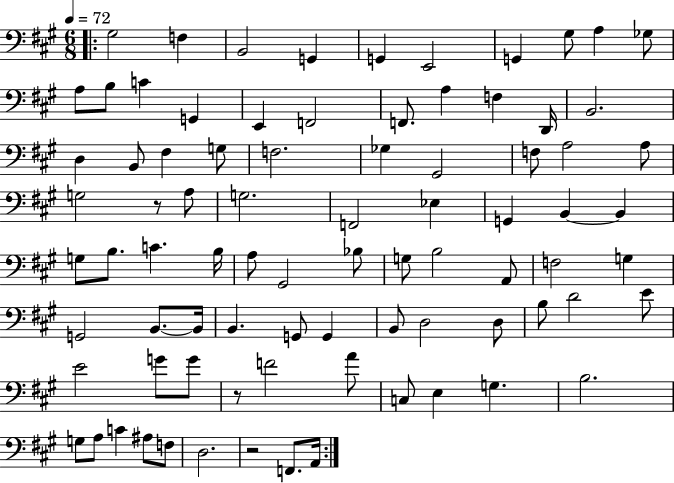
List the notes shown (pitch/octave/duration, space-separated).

G#3/h F3/q B2/h G2/q G2/q E2/h G2/q G#3/e A3/q Gb3/e A3/e B3/e C4/q G2/q E2/q F2/h F2/e. A3/q F3/q D2/s B2/h. D3/q B2/e F#3/q G3/e F3/h. Gb3/q G#2/h F3/e A3/h A3/e G3/h R/e A3/e G3/h. F2/h Eb3/q G2/q B2/q B2/q G3/e B3/e. C4/q. B3/s A3/e G#2/h Bb3/e G3/e B3/h A2/e F3/h G3/q G2/h B2/e. B2/s B2/q. G2/e G2/q B2/e D3/h D3/e B3/e D4/h E4/e E4/h G4/e G4/e R/e F4/h A4/e C3/e E3/q G3/q. B3/h. G3/e A3/e C4/q A#3/e F3/e D3/h. R/h F2/e. A2/s